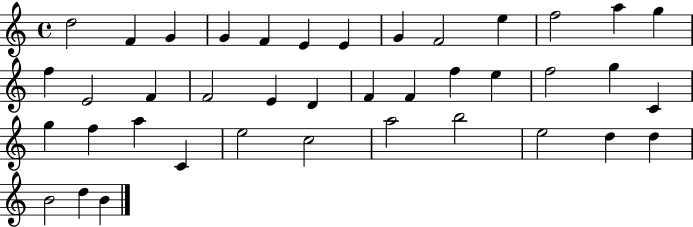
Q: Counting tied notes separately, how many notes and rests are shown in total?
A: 40